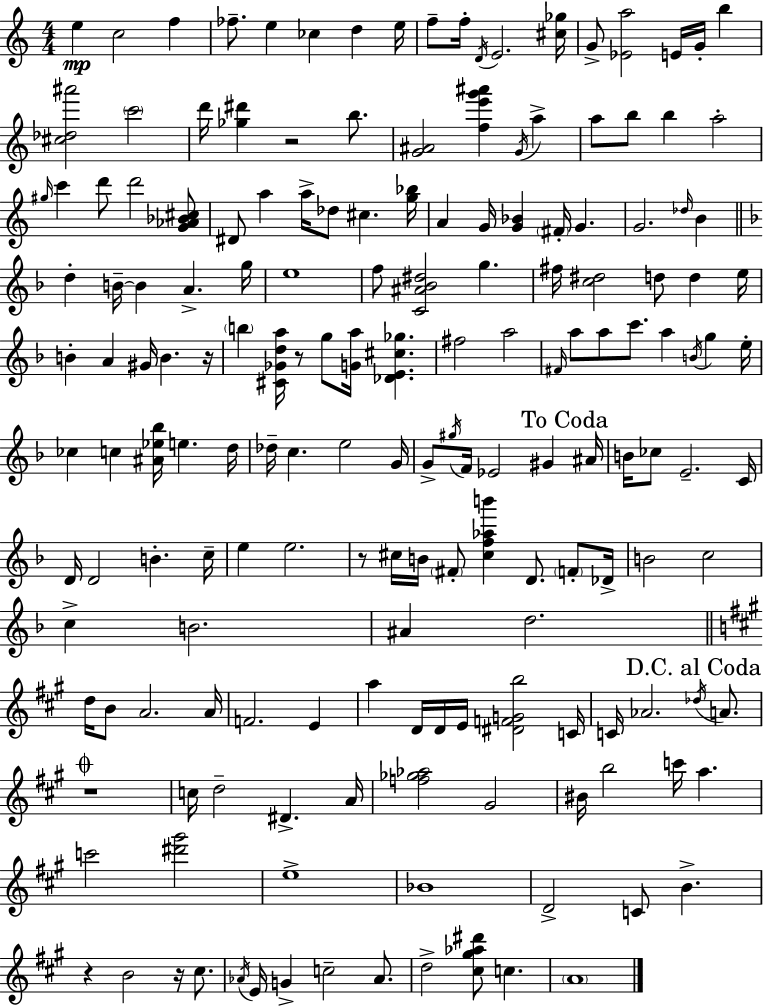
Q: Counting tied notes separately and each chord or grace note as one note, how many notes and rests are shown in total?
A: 172